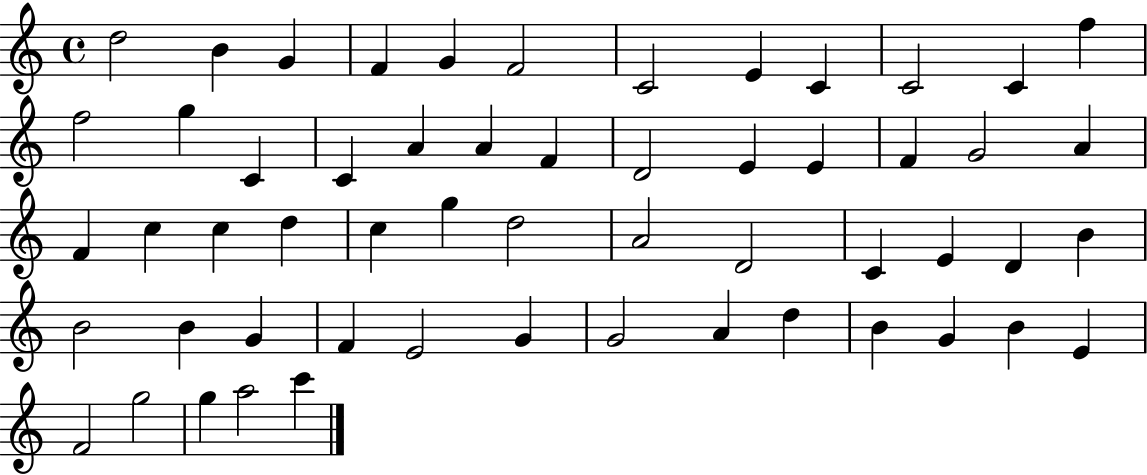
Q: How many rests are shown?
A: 0